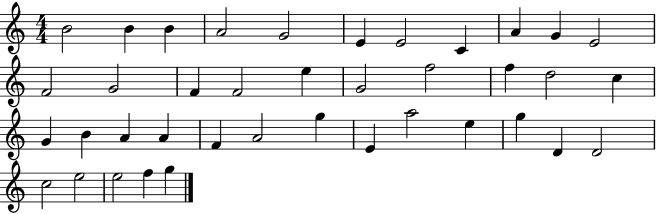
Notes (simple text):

B4/h B4/q B4/q A4/h G4/h E4/q E4/h C4/q A4/q G4/q E4/h F4/h G4/h F4/q F4/h E5/q G4/h F5/h F5/q D5/h C5/q G4/q B4/q A4/q A4/q F4/q A4/h G5/q E4/q A5/h E5/q G5/q D4/q D4/h C5/h E5/h E5/h F5/q G5/q